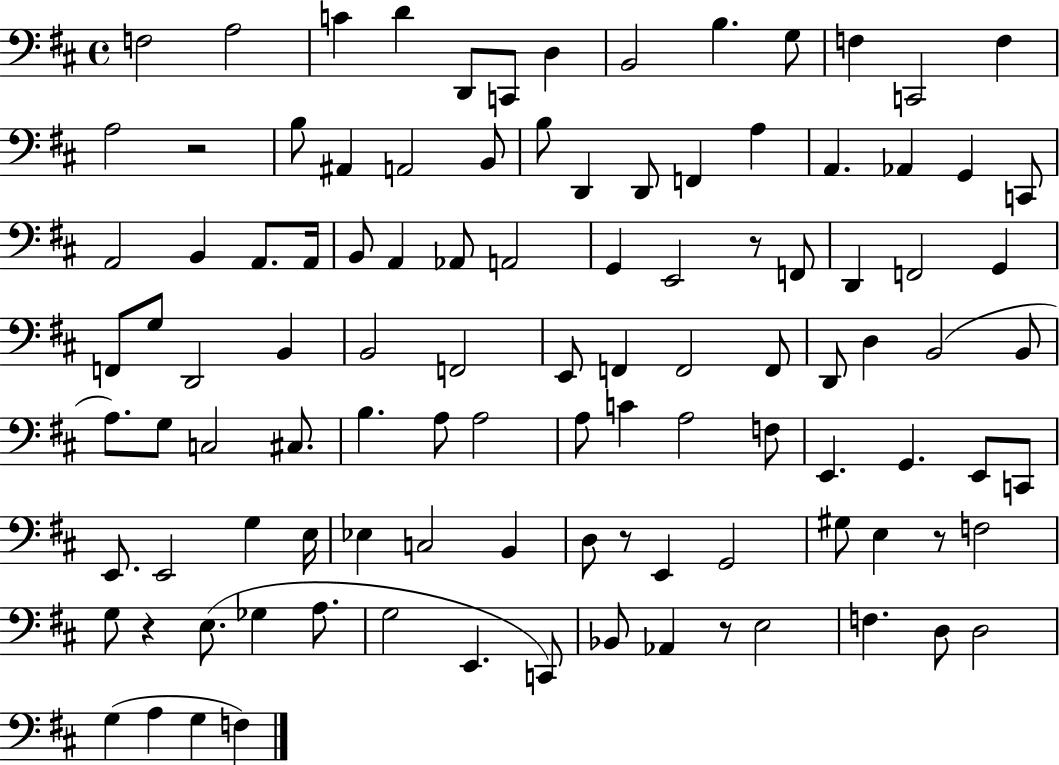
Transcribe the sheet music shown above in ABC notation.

X:1
T:
M:C
L:1/8
K:D clef=bass
=F,4 A,4 | =C2 D2 D,, =C,, D,2 | B,,4 B,3 G, | =F,2 =C,,4 =F,2 |
A,4 z4 | B, ^A,,2 =A,,4 B,, | B, D,,2 D,, =F,,2 A,2 | A,,3 _A,,2 G,,2 =C,, |
A,,4 B,,2 A,,3/2 A,,/2 | B,, A,,2 _A,, =A,,4 | G,,2 E,,4 z =F,, | D,,2 =F,,4 G,,2 |
=F,, G, D,,4 B,,2 | B,,4 =F,,4 | E,, =F,,2 =F,,4 =F,, | D,, D,2 (B,,4 B,, |
A,3/2) G, =C,4 ^C,3/2 | B,3 A, A,4 | A, =C2 A,4 =F, | E,,3 G,,3 E,, =C,, |
E,,3/2 E,,4 G,2 E,/2 | _E,2 =C,4 B,,2 | D, z E,,2 G,,4 | ^G, E,2 z =F,4 |
G, z2 (E,3/2 _G,2 A,3/2 | G,4 E,,3 =C,,) | _B,, _A,,2 z E,4 | =F,3 D, D,4 |
(G,2 A,2 G,2 =F,2) |]